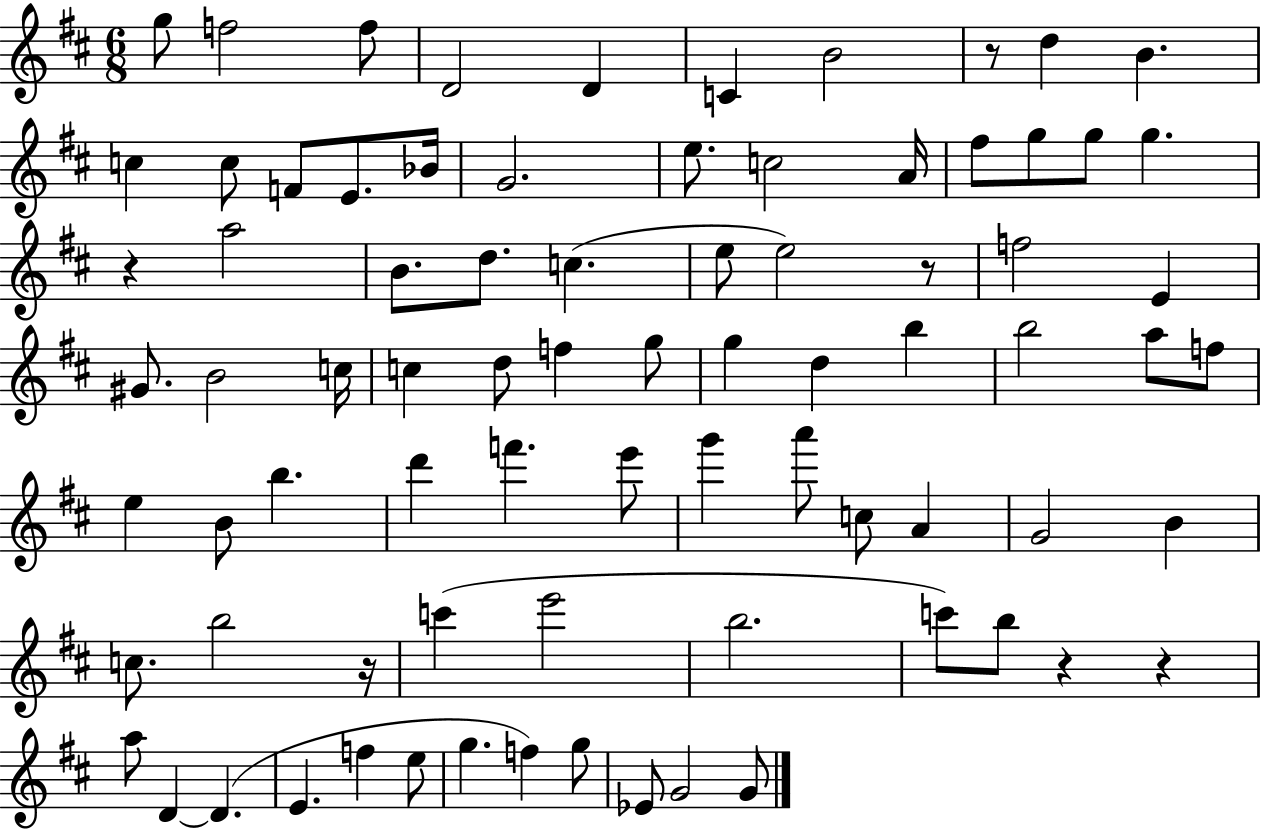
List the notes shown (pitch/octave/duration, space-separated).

G5/e F5/h F5/e D4/h D4/q C4/q B4/h R/e D5/q B4/q. C5/q C5/e F4/e E4/e. Bb4/s G4/h. E5/e. C5/h A4/s F#5/e G5/e G5/e G5/q. R/q A5/h B4/e. D5/e. C5/q. E5/e E5/h R/e F5/h E4/q G#4/e. B4/h C5/s C5/q D5/e F5/q G5/e G5/q D5/q B5/q B5/h A5/e F5/e E5/q B4/e B5/q. D6/q F6/q. E6/e G6/q A6/e C5/e A4/q G4/h B4/q C5/e. B5/h R/s C6/q E6/h B5/h. C6/e B5/e R/q R/q A5/e D4/q D4/q. E4/q. F5/q E5/e G5/q. F5/q G5/e Eb4/e G4/h G4/e